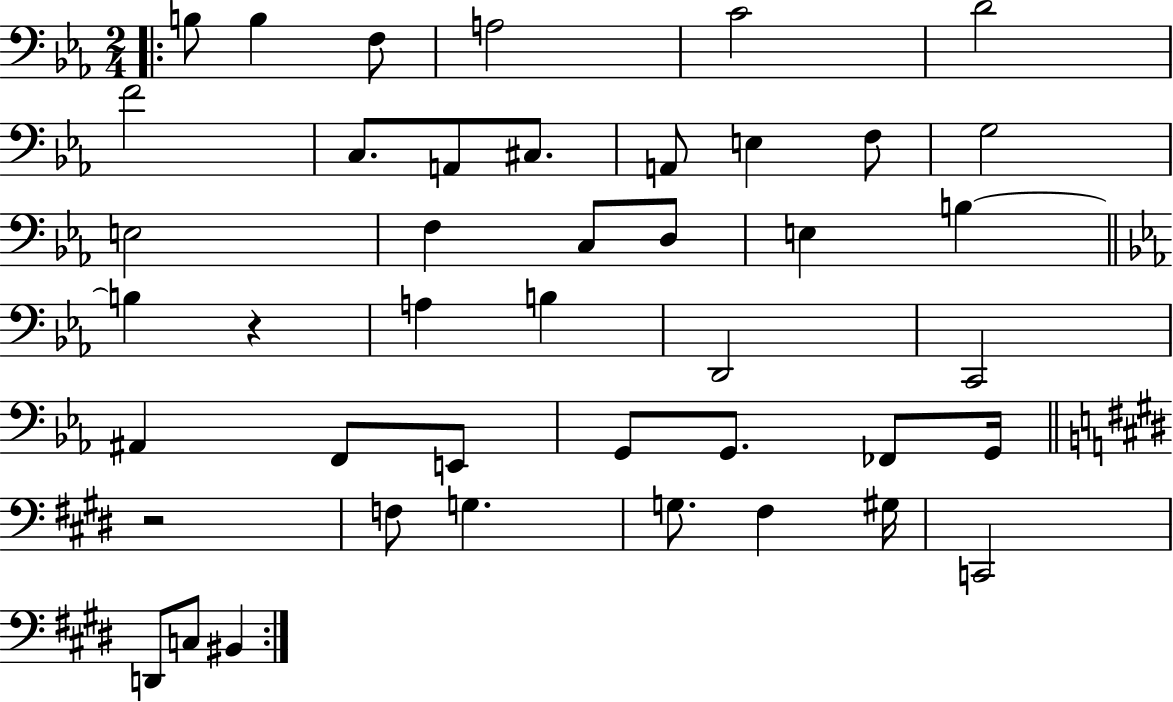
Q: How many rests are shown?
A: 2